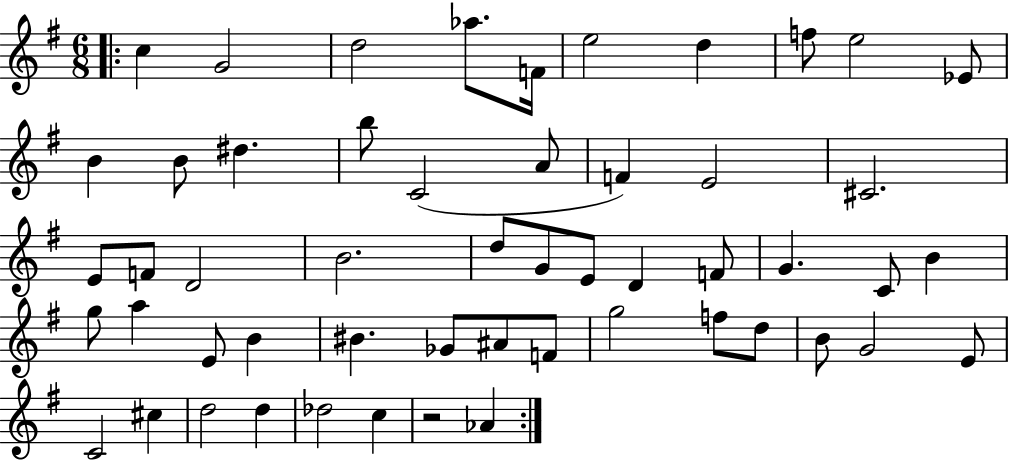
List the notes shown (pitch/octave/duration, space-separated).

C5/q G4/h D5/h Ab5/e. F4/s E5/h D5/q F5/e E5/h Eb4/e B4/q B4/e D#5/q. B5/e C4/h A4/e F4/q E4/h C#4/h. E4/e F4/e D4/h B4/h. D5/e G4/e E4/e D4/q F4/e G4/q. C4/e B4/q G5/e A5/q E4/e B4/q B#4/q. Gb4/e A#4/e F4/e G5/h F5/e D5/e B4/e G4/h E4/e C4/h C#5/q D5/h D5/q Db5/h C5/q R/h Ab4/q